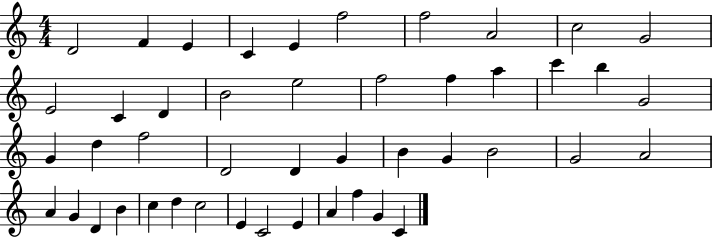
D4/h F4/q E4/q C4/q E4/q F5/h F5/h A4/h C5/h G4/h E4/h C4/q D4/q B4/h E5/h F5/h F5/q A5/q C6/q B5/q G4/h G4/q D5/q F5/h D4/h D4/q G4/q B4/q G4/q B4/h G4/h A4/h A4/q G4/q D4/q B4/q C5/q D5/q C5/h E4/q C4/h E4/q A4/q F5/q G4/q C4/q